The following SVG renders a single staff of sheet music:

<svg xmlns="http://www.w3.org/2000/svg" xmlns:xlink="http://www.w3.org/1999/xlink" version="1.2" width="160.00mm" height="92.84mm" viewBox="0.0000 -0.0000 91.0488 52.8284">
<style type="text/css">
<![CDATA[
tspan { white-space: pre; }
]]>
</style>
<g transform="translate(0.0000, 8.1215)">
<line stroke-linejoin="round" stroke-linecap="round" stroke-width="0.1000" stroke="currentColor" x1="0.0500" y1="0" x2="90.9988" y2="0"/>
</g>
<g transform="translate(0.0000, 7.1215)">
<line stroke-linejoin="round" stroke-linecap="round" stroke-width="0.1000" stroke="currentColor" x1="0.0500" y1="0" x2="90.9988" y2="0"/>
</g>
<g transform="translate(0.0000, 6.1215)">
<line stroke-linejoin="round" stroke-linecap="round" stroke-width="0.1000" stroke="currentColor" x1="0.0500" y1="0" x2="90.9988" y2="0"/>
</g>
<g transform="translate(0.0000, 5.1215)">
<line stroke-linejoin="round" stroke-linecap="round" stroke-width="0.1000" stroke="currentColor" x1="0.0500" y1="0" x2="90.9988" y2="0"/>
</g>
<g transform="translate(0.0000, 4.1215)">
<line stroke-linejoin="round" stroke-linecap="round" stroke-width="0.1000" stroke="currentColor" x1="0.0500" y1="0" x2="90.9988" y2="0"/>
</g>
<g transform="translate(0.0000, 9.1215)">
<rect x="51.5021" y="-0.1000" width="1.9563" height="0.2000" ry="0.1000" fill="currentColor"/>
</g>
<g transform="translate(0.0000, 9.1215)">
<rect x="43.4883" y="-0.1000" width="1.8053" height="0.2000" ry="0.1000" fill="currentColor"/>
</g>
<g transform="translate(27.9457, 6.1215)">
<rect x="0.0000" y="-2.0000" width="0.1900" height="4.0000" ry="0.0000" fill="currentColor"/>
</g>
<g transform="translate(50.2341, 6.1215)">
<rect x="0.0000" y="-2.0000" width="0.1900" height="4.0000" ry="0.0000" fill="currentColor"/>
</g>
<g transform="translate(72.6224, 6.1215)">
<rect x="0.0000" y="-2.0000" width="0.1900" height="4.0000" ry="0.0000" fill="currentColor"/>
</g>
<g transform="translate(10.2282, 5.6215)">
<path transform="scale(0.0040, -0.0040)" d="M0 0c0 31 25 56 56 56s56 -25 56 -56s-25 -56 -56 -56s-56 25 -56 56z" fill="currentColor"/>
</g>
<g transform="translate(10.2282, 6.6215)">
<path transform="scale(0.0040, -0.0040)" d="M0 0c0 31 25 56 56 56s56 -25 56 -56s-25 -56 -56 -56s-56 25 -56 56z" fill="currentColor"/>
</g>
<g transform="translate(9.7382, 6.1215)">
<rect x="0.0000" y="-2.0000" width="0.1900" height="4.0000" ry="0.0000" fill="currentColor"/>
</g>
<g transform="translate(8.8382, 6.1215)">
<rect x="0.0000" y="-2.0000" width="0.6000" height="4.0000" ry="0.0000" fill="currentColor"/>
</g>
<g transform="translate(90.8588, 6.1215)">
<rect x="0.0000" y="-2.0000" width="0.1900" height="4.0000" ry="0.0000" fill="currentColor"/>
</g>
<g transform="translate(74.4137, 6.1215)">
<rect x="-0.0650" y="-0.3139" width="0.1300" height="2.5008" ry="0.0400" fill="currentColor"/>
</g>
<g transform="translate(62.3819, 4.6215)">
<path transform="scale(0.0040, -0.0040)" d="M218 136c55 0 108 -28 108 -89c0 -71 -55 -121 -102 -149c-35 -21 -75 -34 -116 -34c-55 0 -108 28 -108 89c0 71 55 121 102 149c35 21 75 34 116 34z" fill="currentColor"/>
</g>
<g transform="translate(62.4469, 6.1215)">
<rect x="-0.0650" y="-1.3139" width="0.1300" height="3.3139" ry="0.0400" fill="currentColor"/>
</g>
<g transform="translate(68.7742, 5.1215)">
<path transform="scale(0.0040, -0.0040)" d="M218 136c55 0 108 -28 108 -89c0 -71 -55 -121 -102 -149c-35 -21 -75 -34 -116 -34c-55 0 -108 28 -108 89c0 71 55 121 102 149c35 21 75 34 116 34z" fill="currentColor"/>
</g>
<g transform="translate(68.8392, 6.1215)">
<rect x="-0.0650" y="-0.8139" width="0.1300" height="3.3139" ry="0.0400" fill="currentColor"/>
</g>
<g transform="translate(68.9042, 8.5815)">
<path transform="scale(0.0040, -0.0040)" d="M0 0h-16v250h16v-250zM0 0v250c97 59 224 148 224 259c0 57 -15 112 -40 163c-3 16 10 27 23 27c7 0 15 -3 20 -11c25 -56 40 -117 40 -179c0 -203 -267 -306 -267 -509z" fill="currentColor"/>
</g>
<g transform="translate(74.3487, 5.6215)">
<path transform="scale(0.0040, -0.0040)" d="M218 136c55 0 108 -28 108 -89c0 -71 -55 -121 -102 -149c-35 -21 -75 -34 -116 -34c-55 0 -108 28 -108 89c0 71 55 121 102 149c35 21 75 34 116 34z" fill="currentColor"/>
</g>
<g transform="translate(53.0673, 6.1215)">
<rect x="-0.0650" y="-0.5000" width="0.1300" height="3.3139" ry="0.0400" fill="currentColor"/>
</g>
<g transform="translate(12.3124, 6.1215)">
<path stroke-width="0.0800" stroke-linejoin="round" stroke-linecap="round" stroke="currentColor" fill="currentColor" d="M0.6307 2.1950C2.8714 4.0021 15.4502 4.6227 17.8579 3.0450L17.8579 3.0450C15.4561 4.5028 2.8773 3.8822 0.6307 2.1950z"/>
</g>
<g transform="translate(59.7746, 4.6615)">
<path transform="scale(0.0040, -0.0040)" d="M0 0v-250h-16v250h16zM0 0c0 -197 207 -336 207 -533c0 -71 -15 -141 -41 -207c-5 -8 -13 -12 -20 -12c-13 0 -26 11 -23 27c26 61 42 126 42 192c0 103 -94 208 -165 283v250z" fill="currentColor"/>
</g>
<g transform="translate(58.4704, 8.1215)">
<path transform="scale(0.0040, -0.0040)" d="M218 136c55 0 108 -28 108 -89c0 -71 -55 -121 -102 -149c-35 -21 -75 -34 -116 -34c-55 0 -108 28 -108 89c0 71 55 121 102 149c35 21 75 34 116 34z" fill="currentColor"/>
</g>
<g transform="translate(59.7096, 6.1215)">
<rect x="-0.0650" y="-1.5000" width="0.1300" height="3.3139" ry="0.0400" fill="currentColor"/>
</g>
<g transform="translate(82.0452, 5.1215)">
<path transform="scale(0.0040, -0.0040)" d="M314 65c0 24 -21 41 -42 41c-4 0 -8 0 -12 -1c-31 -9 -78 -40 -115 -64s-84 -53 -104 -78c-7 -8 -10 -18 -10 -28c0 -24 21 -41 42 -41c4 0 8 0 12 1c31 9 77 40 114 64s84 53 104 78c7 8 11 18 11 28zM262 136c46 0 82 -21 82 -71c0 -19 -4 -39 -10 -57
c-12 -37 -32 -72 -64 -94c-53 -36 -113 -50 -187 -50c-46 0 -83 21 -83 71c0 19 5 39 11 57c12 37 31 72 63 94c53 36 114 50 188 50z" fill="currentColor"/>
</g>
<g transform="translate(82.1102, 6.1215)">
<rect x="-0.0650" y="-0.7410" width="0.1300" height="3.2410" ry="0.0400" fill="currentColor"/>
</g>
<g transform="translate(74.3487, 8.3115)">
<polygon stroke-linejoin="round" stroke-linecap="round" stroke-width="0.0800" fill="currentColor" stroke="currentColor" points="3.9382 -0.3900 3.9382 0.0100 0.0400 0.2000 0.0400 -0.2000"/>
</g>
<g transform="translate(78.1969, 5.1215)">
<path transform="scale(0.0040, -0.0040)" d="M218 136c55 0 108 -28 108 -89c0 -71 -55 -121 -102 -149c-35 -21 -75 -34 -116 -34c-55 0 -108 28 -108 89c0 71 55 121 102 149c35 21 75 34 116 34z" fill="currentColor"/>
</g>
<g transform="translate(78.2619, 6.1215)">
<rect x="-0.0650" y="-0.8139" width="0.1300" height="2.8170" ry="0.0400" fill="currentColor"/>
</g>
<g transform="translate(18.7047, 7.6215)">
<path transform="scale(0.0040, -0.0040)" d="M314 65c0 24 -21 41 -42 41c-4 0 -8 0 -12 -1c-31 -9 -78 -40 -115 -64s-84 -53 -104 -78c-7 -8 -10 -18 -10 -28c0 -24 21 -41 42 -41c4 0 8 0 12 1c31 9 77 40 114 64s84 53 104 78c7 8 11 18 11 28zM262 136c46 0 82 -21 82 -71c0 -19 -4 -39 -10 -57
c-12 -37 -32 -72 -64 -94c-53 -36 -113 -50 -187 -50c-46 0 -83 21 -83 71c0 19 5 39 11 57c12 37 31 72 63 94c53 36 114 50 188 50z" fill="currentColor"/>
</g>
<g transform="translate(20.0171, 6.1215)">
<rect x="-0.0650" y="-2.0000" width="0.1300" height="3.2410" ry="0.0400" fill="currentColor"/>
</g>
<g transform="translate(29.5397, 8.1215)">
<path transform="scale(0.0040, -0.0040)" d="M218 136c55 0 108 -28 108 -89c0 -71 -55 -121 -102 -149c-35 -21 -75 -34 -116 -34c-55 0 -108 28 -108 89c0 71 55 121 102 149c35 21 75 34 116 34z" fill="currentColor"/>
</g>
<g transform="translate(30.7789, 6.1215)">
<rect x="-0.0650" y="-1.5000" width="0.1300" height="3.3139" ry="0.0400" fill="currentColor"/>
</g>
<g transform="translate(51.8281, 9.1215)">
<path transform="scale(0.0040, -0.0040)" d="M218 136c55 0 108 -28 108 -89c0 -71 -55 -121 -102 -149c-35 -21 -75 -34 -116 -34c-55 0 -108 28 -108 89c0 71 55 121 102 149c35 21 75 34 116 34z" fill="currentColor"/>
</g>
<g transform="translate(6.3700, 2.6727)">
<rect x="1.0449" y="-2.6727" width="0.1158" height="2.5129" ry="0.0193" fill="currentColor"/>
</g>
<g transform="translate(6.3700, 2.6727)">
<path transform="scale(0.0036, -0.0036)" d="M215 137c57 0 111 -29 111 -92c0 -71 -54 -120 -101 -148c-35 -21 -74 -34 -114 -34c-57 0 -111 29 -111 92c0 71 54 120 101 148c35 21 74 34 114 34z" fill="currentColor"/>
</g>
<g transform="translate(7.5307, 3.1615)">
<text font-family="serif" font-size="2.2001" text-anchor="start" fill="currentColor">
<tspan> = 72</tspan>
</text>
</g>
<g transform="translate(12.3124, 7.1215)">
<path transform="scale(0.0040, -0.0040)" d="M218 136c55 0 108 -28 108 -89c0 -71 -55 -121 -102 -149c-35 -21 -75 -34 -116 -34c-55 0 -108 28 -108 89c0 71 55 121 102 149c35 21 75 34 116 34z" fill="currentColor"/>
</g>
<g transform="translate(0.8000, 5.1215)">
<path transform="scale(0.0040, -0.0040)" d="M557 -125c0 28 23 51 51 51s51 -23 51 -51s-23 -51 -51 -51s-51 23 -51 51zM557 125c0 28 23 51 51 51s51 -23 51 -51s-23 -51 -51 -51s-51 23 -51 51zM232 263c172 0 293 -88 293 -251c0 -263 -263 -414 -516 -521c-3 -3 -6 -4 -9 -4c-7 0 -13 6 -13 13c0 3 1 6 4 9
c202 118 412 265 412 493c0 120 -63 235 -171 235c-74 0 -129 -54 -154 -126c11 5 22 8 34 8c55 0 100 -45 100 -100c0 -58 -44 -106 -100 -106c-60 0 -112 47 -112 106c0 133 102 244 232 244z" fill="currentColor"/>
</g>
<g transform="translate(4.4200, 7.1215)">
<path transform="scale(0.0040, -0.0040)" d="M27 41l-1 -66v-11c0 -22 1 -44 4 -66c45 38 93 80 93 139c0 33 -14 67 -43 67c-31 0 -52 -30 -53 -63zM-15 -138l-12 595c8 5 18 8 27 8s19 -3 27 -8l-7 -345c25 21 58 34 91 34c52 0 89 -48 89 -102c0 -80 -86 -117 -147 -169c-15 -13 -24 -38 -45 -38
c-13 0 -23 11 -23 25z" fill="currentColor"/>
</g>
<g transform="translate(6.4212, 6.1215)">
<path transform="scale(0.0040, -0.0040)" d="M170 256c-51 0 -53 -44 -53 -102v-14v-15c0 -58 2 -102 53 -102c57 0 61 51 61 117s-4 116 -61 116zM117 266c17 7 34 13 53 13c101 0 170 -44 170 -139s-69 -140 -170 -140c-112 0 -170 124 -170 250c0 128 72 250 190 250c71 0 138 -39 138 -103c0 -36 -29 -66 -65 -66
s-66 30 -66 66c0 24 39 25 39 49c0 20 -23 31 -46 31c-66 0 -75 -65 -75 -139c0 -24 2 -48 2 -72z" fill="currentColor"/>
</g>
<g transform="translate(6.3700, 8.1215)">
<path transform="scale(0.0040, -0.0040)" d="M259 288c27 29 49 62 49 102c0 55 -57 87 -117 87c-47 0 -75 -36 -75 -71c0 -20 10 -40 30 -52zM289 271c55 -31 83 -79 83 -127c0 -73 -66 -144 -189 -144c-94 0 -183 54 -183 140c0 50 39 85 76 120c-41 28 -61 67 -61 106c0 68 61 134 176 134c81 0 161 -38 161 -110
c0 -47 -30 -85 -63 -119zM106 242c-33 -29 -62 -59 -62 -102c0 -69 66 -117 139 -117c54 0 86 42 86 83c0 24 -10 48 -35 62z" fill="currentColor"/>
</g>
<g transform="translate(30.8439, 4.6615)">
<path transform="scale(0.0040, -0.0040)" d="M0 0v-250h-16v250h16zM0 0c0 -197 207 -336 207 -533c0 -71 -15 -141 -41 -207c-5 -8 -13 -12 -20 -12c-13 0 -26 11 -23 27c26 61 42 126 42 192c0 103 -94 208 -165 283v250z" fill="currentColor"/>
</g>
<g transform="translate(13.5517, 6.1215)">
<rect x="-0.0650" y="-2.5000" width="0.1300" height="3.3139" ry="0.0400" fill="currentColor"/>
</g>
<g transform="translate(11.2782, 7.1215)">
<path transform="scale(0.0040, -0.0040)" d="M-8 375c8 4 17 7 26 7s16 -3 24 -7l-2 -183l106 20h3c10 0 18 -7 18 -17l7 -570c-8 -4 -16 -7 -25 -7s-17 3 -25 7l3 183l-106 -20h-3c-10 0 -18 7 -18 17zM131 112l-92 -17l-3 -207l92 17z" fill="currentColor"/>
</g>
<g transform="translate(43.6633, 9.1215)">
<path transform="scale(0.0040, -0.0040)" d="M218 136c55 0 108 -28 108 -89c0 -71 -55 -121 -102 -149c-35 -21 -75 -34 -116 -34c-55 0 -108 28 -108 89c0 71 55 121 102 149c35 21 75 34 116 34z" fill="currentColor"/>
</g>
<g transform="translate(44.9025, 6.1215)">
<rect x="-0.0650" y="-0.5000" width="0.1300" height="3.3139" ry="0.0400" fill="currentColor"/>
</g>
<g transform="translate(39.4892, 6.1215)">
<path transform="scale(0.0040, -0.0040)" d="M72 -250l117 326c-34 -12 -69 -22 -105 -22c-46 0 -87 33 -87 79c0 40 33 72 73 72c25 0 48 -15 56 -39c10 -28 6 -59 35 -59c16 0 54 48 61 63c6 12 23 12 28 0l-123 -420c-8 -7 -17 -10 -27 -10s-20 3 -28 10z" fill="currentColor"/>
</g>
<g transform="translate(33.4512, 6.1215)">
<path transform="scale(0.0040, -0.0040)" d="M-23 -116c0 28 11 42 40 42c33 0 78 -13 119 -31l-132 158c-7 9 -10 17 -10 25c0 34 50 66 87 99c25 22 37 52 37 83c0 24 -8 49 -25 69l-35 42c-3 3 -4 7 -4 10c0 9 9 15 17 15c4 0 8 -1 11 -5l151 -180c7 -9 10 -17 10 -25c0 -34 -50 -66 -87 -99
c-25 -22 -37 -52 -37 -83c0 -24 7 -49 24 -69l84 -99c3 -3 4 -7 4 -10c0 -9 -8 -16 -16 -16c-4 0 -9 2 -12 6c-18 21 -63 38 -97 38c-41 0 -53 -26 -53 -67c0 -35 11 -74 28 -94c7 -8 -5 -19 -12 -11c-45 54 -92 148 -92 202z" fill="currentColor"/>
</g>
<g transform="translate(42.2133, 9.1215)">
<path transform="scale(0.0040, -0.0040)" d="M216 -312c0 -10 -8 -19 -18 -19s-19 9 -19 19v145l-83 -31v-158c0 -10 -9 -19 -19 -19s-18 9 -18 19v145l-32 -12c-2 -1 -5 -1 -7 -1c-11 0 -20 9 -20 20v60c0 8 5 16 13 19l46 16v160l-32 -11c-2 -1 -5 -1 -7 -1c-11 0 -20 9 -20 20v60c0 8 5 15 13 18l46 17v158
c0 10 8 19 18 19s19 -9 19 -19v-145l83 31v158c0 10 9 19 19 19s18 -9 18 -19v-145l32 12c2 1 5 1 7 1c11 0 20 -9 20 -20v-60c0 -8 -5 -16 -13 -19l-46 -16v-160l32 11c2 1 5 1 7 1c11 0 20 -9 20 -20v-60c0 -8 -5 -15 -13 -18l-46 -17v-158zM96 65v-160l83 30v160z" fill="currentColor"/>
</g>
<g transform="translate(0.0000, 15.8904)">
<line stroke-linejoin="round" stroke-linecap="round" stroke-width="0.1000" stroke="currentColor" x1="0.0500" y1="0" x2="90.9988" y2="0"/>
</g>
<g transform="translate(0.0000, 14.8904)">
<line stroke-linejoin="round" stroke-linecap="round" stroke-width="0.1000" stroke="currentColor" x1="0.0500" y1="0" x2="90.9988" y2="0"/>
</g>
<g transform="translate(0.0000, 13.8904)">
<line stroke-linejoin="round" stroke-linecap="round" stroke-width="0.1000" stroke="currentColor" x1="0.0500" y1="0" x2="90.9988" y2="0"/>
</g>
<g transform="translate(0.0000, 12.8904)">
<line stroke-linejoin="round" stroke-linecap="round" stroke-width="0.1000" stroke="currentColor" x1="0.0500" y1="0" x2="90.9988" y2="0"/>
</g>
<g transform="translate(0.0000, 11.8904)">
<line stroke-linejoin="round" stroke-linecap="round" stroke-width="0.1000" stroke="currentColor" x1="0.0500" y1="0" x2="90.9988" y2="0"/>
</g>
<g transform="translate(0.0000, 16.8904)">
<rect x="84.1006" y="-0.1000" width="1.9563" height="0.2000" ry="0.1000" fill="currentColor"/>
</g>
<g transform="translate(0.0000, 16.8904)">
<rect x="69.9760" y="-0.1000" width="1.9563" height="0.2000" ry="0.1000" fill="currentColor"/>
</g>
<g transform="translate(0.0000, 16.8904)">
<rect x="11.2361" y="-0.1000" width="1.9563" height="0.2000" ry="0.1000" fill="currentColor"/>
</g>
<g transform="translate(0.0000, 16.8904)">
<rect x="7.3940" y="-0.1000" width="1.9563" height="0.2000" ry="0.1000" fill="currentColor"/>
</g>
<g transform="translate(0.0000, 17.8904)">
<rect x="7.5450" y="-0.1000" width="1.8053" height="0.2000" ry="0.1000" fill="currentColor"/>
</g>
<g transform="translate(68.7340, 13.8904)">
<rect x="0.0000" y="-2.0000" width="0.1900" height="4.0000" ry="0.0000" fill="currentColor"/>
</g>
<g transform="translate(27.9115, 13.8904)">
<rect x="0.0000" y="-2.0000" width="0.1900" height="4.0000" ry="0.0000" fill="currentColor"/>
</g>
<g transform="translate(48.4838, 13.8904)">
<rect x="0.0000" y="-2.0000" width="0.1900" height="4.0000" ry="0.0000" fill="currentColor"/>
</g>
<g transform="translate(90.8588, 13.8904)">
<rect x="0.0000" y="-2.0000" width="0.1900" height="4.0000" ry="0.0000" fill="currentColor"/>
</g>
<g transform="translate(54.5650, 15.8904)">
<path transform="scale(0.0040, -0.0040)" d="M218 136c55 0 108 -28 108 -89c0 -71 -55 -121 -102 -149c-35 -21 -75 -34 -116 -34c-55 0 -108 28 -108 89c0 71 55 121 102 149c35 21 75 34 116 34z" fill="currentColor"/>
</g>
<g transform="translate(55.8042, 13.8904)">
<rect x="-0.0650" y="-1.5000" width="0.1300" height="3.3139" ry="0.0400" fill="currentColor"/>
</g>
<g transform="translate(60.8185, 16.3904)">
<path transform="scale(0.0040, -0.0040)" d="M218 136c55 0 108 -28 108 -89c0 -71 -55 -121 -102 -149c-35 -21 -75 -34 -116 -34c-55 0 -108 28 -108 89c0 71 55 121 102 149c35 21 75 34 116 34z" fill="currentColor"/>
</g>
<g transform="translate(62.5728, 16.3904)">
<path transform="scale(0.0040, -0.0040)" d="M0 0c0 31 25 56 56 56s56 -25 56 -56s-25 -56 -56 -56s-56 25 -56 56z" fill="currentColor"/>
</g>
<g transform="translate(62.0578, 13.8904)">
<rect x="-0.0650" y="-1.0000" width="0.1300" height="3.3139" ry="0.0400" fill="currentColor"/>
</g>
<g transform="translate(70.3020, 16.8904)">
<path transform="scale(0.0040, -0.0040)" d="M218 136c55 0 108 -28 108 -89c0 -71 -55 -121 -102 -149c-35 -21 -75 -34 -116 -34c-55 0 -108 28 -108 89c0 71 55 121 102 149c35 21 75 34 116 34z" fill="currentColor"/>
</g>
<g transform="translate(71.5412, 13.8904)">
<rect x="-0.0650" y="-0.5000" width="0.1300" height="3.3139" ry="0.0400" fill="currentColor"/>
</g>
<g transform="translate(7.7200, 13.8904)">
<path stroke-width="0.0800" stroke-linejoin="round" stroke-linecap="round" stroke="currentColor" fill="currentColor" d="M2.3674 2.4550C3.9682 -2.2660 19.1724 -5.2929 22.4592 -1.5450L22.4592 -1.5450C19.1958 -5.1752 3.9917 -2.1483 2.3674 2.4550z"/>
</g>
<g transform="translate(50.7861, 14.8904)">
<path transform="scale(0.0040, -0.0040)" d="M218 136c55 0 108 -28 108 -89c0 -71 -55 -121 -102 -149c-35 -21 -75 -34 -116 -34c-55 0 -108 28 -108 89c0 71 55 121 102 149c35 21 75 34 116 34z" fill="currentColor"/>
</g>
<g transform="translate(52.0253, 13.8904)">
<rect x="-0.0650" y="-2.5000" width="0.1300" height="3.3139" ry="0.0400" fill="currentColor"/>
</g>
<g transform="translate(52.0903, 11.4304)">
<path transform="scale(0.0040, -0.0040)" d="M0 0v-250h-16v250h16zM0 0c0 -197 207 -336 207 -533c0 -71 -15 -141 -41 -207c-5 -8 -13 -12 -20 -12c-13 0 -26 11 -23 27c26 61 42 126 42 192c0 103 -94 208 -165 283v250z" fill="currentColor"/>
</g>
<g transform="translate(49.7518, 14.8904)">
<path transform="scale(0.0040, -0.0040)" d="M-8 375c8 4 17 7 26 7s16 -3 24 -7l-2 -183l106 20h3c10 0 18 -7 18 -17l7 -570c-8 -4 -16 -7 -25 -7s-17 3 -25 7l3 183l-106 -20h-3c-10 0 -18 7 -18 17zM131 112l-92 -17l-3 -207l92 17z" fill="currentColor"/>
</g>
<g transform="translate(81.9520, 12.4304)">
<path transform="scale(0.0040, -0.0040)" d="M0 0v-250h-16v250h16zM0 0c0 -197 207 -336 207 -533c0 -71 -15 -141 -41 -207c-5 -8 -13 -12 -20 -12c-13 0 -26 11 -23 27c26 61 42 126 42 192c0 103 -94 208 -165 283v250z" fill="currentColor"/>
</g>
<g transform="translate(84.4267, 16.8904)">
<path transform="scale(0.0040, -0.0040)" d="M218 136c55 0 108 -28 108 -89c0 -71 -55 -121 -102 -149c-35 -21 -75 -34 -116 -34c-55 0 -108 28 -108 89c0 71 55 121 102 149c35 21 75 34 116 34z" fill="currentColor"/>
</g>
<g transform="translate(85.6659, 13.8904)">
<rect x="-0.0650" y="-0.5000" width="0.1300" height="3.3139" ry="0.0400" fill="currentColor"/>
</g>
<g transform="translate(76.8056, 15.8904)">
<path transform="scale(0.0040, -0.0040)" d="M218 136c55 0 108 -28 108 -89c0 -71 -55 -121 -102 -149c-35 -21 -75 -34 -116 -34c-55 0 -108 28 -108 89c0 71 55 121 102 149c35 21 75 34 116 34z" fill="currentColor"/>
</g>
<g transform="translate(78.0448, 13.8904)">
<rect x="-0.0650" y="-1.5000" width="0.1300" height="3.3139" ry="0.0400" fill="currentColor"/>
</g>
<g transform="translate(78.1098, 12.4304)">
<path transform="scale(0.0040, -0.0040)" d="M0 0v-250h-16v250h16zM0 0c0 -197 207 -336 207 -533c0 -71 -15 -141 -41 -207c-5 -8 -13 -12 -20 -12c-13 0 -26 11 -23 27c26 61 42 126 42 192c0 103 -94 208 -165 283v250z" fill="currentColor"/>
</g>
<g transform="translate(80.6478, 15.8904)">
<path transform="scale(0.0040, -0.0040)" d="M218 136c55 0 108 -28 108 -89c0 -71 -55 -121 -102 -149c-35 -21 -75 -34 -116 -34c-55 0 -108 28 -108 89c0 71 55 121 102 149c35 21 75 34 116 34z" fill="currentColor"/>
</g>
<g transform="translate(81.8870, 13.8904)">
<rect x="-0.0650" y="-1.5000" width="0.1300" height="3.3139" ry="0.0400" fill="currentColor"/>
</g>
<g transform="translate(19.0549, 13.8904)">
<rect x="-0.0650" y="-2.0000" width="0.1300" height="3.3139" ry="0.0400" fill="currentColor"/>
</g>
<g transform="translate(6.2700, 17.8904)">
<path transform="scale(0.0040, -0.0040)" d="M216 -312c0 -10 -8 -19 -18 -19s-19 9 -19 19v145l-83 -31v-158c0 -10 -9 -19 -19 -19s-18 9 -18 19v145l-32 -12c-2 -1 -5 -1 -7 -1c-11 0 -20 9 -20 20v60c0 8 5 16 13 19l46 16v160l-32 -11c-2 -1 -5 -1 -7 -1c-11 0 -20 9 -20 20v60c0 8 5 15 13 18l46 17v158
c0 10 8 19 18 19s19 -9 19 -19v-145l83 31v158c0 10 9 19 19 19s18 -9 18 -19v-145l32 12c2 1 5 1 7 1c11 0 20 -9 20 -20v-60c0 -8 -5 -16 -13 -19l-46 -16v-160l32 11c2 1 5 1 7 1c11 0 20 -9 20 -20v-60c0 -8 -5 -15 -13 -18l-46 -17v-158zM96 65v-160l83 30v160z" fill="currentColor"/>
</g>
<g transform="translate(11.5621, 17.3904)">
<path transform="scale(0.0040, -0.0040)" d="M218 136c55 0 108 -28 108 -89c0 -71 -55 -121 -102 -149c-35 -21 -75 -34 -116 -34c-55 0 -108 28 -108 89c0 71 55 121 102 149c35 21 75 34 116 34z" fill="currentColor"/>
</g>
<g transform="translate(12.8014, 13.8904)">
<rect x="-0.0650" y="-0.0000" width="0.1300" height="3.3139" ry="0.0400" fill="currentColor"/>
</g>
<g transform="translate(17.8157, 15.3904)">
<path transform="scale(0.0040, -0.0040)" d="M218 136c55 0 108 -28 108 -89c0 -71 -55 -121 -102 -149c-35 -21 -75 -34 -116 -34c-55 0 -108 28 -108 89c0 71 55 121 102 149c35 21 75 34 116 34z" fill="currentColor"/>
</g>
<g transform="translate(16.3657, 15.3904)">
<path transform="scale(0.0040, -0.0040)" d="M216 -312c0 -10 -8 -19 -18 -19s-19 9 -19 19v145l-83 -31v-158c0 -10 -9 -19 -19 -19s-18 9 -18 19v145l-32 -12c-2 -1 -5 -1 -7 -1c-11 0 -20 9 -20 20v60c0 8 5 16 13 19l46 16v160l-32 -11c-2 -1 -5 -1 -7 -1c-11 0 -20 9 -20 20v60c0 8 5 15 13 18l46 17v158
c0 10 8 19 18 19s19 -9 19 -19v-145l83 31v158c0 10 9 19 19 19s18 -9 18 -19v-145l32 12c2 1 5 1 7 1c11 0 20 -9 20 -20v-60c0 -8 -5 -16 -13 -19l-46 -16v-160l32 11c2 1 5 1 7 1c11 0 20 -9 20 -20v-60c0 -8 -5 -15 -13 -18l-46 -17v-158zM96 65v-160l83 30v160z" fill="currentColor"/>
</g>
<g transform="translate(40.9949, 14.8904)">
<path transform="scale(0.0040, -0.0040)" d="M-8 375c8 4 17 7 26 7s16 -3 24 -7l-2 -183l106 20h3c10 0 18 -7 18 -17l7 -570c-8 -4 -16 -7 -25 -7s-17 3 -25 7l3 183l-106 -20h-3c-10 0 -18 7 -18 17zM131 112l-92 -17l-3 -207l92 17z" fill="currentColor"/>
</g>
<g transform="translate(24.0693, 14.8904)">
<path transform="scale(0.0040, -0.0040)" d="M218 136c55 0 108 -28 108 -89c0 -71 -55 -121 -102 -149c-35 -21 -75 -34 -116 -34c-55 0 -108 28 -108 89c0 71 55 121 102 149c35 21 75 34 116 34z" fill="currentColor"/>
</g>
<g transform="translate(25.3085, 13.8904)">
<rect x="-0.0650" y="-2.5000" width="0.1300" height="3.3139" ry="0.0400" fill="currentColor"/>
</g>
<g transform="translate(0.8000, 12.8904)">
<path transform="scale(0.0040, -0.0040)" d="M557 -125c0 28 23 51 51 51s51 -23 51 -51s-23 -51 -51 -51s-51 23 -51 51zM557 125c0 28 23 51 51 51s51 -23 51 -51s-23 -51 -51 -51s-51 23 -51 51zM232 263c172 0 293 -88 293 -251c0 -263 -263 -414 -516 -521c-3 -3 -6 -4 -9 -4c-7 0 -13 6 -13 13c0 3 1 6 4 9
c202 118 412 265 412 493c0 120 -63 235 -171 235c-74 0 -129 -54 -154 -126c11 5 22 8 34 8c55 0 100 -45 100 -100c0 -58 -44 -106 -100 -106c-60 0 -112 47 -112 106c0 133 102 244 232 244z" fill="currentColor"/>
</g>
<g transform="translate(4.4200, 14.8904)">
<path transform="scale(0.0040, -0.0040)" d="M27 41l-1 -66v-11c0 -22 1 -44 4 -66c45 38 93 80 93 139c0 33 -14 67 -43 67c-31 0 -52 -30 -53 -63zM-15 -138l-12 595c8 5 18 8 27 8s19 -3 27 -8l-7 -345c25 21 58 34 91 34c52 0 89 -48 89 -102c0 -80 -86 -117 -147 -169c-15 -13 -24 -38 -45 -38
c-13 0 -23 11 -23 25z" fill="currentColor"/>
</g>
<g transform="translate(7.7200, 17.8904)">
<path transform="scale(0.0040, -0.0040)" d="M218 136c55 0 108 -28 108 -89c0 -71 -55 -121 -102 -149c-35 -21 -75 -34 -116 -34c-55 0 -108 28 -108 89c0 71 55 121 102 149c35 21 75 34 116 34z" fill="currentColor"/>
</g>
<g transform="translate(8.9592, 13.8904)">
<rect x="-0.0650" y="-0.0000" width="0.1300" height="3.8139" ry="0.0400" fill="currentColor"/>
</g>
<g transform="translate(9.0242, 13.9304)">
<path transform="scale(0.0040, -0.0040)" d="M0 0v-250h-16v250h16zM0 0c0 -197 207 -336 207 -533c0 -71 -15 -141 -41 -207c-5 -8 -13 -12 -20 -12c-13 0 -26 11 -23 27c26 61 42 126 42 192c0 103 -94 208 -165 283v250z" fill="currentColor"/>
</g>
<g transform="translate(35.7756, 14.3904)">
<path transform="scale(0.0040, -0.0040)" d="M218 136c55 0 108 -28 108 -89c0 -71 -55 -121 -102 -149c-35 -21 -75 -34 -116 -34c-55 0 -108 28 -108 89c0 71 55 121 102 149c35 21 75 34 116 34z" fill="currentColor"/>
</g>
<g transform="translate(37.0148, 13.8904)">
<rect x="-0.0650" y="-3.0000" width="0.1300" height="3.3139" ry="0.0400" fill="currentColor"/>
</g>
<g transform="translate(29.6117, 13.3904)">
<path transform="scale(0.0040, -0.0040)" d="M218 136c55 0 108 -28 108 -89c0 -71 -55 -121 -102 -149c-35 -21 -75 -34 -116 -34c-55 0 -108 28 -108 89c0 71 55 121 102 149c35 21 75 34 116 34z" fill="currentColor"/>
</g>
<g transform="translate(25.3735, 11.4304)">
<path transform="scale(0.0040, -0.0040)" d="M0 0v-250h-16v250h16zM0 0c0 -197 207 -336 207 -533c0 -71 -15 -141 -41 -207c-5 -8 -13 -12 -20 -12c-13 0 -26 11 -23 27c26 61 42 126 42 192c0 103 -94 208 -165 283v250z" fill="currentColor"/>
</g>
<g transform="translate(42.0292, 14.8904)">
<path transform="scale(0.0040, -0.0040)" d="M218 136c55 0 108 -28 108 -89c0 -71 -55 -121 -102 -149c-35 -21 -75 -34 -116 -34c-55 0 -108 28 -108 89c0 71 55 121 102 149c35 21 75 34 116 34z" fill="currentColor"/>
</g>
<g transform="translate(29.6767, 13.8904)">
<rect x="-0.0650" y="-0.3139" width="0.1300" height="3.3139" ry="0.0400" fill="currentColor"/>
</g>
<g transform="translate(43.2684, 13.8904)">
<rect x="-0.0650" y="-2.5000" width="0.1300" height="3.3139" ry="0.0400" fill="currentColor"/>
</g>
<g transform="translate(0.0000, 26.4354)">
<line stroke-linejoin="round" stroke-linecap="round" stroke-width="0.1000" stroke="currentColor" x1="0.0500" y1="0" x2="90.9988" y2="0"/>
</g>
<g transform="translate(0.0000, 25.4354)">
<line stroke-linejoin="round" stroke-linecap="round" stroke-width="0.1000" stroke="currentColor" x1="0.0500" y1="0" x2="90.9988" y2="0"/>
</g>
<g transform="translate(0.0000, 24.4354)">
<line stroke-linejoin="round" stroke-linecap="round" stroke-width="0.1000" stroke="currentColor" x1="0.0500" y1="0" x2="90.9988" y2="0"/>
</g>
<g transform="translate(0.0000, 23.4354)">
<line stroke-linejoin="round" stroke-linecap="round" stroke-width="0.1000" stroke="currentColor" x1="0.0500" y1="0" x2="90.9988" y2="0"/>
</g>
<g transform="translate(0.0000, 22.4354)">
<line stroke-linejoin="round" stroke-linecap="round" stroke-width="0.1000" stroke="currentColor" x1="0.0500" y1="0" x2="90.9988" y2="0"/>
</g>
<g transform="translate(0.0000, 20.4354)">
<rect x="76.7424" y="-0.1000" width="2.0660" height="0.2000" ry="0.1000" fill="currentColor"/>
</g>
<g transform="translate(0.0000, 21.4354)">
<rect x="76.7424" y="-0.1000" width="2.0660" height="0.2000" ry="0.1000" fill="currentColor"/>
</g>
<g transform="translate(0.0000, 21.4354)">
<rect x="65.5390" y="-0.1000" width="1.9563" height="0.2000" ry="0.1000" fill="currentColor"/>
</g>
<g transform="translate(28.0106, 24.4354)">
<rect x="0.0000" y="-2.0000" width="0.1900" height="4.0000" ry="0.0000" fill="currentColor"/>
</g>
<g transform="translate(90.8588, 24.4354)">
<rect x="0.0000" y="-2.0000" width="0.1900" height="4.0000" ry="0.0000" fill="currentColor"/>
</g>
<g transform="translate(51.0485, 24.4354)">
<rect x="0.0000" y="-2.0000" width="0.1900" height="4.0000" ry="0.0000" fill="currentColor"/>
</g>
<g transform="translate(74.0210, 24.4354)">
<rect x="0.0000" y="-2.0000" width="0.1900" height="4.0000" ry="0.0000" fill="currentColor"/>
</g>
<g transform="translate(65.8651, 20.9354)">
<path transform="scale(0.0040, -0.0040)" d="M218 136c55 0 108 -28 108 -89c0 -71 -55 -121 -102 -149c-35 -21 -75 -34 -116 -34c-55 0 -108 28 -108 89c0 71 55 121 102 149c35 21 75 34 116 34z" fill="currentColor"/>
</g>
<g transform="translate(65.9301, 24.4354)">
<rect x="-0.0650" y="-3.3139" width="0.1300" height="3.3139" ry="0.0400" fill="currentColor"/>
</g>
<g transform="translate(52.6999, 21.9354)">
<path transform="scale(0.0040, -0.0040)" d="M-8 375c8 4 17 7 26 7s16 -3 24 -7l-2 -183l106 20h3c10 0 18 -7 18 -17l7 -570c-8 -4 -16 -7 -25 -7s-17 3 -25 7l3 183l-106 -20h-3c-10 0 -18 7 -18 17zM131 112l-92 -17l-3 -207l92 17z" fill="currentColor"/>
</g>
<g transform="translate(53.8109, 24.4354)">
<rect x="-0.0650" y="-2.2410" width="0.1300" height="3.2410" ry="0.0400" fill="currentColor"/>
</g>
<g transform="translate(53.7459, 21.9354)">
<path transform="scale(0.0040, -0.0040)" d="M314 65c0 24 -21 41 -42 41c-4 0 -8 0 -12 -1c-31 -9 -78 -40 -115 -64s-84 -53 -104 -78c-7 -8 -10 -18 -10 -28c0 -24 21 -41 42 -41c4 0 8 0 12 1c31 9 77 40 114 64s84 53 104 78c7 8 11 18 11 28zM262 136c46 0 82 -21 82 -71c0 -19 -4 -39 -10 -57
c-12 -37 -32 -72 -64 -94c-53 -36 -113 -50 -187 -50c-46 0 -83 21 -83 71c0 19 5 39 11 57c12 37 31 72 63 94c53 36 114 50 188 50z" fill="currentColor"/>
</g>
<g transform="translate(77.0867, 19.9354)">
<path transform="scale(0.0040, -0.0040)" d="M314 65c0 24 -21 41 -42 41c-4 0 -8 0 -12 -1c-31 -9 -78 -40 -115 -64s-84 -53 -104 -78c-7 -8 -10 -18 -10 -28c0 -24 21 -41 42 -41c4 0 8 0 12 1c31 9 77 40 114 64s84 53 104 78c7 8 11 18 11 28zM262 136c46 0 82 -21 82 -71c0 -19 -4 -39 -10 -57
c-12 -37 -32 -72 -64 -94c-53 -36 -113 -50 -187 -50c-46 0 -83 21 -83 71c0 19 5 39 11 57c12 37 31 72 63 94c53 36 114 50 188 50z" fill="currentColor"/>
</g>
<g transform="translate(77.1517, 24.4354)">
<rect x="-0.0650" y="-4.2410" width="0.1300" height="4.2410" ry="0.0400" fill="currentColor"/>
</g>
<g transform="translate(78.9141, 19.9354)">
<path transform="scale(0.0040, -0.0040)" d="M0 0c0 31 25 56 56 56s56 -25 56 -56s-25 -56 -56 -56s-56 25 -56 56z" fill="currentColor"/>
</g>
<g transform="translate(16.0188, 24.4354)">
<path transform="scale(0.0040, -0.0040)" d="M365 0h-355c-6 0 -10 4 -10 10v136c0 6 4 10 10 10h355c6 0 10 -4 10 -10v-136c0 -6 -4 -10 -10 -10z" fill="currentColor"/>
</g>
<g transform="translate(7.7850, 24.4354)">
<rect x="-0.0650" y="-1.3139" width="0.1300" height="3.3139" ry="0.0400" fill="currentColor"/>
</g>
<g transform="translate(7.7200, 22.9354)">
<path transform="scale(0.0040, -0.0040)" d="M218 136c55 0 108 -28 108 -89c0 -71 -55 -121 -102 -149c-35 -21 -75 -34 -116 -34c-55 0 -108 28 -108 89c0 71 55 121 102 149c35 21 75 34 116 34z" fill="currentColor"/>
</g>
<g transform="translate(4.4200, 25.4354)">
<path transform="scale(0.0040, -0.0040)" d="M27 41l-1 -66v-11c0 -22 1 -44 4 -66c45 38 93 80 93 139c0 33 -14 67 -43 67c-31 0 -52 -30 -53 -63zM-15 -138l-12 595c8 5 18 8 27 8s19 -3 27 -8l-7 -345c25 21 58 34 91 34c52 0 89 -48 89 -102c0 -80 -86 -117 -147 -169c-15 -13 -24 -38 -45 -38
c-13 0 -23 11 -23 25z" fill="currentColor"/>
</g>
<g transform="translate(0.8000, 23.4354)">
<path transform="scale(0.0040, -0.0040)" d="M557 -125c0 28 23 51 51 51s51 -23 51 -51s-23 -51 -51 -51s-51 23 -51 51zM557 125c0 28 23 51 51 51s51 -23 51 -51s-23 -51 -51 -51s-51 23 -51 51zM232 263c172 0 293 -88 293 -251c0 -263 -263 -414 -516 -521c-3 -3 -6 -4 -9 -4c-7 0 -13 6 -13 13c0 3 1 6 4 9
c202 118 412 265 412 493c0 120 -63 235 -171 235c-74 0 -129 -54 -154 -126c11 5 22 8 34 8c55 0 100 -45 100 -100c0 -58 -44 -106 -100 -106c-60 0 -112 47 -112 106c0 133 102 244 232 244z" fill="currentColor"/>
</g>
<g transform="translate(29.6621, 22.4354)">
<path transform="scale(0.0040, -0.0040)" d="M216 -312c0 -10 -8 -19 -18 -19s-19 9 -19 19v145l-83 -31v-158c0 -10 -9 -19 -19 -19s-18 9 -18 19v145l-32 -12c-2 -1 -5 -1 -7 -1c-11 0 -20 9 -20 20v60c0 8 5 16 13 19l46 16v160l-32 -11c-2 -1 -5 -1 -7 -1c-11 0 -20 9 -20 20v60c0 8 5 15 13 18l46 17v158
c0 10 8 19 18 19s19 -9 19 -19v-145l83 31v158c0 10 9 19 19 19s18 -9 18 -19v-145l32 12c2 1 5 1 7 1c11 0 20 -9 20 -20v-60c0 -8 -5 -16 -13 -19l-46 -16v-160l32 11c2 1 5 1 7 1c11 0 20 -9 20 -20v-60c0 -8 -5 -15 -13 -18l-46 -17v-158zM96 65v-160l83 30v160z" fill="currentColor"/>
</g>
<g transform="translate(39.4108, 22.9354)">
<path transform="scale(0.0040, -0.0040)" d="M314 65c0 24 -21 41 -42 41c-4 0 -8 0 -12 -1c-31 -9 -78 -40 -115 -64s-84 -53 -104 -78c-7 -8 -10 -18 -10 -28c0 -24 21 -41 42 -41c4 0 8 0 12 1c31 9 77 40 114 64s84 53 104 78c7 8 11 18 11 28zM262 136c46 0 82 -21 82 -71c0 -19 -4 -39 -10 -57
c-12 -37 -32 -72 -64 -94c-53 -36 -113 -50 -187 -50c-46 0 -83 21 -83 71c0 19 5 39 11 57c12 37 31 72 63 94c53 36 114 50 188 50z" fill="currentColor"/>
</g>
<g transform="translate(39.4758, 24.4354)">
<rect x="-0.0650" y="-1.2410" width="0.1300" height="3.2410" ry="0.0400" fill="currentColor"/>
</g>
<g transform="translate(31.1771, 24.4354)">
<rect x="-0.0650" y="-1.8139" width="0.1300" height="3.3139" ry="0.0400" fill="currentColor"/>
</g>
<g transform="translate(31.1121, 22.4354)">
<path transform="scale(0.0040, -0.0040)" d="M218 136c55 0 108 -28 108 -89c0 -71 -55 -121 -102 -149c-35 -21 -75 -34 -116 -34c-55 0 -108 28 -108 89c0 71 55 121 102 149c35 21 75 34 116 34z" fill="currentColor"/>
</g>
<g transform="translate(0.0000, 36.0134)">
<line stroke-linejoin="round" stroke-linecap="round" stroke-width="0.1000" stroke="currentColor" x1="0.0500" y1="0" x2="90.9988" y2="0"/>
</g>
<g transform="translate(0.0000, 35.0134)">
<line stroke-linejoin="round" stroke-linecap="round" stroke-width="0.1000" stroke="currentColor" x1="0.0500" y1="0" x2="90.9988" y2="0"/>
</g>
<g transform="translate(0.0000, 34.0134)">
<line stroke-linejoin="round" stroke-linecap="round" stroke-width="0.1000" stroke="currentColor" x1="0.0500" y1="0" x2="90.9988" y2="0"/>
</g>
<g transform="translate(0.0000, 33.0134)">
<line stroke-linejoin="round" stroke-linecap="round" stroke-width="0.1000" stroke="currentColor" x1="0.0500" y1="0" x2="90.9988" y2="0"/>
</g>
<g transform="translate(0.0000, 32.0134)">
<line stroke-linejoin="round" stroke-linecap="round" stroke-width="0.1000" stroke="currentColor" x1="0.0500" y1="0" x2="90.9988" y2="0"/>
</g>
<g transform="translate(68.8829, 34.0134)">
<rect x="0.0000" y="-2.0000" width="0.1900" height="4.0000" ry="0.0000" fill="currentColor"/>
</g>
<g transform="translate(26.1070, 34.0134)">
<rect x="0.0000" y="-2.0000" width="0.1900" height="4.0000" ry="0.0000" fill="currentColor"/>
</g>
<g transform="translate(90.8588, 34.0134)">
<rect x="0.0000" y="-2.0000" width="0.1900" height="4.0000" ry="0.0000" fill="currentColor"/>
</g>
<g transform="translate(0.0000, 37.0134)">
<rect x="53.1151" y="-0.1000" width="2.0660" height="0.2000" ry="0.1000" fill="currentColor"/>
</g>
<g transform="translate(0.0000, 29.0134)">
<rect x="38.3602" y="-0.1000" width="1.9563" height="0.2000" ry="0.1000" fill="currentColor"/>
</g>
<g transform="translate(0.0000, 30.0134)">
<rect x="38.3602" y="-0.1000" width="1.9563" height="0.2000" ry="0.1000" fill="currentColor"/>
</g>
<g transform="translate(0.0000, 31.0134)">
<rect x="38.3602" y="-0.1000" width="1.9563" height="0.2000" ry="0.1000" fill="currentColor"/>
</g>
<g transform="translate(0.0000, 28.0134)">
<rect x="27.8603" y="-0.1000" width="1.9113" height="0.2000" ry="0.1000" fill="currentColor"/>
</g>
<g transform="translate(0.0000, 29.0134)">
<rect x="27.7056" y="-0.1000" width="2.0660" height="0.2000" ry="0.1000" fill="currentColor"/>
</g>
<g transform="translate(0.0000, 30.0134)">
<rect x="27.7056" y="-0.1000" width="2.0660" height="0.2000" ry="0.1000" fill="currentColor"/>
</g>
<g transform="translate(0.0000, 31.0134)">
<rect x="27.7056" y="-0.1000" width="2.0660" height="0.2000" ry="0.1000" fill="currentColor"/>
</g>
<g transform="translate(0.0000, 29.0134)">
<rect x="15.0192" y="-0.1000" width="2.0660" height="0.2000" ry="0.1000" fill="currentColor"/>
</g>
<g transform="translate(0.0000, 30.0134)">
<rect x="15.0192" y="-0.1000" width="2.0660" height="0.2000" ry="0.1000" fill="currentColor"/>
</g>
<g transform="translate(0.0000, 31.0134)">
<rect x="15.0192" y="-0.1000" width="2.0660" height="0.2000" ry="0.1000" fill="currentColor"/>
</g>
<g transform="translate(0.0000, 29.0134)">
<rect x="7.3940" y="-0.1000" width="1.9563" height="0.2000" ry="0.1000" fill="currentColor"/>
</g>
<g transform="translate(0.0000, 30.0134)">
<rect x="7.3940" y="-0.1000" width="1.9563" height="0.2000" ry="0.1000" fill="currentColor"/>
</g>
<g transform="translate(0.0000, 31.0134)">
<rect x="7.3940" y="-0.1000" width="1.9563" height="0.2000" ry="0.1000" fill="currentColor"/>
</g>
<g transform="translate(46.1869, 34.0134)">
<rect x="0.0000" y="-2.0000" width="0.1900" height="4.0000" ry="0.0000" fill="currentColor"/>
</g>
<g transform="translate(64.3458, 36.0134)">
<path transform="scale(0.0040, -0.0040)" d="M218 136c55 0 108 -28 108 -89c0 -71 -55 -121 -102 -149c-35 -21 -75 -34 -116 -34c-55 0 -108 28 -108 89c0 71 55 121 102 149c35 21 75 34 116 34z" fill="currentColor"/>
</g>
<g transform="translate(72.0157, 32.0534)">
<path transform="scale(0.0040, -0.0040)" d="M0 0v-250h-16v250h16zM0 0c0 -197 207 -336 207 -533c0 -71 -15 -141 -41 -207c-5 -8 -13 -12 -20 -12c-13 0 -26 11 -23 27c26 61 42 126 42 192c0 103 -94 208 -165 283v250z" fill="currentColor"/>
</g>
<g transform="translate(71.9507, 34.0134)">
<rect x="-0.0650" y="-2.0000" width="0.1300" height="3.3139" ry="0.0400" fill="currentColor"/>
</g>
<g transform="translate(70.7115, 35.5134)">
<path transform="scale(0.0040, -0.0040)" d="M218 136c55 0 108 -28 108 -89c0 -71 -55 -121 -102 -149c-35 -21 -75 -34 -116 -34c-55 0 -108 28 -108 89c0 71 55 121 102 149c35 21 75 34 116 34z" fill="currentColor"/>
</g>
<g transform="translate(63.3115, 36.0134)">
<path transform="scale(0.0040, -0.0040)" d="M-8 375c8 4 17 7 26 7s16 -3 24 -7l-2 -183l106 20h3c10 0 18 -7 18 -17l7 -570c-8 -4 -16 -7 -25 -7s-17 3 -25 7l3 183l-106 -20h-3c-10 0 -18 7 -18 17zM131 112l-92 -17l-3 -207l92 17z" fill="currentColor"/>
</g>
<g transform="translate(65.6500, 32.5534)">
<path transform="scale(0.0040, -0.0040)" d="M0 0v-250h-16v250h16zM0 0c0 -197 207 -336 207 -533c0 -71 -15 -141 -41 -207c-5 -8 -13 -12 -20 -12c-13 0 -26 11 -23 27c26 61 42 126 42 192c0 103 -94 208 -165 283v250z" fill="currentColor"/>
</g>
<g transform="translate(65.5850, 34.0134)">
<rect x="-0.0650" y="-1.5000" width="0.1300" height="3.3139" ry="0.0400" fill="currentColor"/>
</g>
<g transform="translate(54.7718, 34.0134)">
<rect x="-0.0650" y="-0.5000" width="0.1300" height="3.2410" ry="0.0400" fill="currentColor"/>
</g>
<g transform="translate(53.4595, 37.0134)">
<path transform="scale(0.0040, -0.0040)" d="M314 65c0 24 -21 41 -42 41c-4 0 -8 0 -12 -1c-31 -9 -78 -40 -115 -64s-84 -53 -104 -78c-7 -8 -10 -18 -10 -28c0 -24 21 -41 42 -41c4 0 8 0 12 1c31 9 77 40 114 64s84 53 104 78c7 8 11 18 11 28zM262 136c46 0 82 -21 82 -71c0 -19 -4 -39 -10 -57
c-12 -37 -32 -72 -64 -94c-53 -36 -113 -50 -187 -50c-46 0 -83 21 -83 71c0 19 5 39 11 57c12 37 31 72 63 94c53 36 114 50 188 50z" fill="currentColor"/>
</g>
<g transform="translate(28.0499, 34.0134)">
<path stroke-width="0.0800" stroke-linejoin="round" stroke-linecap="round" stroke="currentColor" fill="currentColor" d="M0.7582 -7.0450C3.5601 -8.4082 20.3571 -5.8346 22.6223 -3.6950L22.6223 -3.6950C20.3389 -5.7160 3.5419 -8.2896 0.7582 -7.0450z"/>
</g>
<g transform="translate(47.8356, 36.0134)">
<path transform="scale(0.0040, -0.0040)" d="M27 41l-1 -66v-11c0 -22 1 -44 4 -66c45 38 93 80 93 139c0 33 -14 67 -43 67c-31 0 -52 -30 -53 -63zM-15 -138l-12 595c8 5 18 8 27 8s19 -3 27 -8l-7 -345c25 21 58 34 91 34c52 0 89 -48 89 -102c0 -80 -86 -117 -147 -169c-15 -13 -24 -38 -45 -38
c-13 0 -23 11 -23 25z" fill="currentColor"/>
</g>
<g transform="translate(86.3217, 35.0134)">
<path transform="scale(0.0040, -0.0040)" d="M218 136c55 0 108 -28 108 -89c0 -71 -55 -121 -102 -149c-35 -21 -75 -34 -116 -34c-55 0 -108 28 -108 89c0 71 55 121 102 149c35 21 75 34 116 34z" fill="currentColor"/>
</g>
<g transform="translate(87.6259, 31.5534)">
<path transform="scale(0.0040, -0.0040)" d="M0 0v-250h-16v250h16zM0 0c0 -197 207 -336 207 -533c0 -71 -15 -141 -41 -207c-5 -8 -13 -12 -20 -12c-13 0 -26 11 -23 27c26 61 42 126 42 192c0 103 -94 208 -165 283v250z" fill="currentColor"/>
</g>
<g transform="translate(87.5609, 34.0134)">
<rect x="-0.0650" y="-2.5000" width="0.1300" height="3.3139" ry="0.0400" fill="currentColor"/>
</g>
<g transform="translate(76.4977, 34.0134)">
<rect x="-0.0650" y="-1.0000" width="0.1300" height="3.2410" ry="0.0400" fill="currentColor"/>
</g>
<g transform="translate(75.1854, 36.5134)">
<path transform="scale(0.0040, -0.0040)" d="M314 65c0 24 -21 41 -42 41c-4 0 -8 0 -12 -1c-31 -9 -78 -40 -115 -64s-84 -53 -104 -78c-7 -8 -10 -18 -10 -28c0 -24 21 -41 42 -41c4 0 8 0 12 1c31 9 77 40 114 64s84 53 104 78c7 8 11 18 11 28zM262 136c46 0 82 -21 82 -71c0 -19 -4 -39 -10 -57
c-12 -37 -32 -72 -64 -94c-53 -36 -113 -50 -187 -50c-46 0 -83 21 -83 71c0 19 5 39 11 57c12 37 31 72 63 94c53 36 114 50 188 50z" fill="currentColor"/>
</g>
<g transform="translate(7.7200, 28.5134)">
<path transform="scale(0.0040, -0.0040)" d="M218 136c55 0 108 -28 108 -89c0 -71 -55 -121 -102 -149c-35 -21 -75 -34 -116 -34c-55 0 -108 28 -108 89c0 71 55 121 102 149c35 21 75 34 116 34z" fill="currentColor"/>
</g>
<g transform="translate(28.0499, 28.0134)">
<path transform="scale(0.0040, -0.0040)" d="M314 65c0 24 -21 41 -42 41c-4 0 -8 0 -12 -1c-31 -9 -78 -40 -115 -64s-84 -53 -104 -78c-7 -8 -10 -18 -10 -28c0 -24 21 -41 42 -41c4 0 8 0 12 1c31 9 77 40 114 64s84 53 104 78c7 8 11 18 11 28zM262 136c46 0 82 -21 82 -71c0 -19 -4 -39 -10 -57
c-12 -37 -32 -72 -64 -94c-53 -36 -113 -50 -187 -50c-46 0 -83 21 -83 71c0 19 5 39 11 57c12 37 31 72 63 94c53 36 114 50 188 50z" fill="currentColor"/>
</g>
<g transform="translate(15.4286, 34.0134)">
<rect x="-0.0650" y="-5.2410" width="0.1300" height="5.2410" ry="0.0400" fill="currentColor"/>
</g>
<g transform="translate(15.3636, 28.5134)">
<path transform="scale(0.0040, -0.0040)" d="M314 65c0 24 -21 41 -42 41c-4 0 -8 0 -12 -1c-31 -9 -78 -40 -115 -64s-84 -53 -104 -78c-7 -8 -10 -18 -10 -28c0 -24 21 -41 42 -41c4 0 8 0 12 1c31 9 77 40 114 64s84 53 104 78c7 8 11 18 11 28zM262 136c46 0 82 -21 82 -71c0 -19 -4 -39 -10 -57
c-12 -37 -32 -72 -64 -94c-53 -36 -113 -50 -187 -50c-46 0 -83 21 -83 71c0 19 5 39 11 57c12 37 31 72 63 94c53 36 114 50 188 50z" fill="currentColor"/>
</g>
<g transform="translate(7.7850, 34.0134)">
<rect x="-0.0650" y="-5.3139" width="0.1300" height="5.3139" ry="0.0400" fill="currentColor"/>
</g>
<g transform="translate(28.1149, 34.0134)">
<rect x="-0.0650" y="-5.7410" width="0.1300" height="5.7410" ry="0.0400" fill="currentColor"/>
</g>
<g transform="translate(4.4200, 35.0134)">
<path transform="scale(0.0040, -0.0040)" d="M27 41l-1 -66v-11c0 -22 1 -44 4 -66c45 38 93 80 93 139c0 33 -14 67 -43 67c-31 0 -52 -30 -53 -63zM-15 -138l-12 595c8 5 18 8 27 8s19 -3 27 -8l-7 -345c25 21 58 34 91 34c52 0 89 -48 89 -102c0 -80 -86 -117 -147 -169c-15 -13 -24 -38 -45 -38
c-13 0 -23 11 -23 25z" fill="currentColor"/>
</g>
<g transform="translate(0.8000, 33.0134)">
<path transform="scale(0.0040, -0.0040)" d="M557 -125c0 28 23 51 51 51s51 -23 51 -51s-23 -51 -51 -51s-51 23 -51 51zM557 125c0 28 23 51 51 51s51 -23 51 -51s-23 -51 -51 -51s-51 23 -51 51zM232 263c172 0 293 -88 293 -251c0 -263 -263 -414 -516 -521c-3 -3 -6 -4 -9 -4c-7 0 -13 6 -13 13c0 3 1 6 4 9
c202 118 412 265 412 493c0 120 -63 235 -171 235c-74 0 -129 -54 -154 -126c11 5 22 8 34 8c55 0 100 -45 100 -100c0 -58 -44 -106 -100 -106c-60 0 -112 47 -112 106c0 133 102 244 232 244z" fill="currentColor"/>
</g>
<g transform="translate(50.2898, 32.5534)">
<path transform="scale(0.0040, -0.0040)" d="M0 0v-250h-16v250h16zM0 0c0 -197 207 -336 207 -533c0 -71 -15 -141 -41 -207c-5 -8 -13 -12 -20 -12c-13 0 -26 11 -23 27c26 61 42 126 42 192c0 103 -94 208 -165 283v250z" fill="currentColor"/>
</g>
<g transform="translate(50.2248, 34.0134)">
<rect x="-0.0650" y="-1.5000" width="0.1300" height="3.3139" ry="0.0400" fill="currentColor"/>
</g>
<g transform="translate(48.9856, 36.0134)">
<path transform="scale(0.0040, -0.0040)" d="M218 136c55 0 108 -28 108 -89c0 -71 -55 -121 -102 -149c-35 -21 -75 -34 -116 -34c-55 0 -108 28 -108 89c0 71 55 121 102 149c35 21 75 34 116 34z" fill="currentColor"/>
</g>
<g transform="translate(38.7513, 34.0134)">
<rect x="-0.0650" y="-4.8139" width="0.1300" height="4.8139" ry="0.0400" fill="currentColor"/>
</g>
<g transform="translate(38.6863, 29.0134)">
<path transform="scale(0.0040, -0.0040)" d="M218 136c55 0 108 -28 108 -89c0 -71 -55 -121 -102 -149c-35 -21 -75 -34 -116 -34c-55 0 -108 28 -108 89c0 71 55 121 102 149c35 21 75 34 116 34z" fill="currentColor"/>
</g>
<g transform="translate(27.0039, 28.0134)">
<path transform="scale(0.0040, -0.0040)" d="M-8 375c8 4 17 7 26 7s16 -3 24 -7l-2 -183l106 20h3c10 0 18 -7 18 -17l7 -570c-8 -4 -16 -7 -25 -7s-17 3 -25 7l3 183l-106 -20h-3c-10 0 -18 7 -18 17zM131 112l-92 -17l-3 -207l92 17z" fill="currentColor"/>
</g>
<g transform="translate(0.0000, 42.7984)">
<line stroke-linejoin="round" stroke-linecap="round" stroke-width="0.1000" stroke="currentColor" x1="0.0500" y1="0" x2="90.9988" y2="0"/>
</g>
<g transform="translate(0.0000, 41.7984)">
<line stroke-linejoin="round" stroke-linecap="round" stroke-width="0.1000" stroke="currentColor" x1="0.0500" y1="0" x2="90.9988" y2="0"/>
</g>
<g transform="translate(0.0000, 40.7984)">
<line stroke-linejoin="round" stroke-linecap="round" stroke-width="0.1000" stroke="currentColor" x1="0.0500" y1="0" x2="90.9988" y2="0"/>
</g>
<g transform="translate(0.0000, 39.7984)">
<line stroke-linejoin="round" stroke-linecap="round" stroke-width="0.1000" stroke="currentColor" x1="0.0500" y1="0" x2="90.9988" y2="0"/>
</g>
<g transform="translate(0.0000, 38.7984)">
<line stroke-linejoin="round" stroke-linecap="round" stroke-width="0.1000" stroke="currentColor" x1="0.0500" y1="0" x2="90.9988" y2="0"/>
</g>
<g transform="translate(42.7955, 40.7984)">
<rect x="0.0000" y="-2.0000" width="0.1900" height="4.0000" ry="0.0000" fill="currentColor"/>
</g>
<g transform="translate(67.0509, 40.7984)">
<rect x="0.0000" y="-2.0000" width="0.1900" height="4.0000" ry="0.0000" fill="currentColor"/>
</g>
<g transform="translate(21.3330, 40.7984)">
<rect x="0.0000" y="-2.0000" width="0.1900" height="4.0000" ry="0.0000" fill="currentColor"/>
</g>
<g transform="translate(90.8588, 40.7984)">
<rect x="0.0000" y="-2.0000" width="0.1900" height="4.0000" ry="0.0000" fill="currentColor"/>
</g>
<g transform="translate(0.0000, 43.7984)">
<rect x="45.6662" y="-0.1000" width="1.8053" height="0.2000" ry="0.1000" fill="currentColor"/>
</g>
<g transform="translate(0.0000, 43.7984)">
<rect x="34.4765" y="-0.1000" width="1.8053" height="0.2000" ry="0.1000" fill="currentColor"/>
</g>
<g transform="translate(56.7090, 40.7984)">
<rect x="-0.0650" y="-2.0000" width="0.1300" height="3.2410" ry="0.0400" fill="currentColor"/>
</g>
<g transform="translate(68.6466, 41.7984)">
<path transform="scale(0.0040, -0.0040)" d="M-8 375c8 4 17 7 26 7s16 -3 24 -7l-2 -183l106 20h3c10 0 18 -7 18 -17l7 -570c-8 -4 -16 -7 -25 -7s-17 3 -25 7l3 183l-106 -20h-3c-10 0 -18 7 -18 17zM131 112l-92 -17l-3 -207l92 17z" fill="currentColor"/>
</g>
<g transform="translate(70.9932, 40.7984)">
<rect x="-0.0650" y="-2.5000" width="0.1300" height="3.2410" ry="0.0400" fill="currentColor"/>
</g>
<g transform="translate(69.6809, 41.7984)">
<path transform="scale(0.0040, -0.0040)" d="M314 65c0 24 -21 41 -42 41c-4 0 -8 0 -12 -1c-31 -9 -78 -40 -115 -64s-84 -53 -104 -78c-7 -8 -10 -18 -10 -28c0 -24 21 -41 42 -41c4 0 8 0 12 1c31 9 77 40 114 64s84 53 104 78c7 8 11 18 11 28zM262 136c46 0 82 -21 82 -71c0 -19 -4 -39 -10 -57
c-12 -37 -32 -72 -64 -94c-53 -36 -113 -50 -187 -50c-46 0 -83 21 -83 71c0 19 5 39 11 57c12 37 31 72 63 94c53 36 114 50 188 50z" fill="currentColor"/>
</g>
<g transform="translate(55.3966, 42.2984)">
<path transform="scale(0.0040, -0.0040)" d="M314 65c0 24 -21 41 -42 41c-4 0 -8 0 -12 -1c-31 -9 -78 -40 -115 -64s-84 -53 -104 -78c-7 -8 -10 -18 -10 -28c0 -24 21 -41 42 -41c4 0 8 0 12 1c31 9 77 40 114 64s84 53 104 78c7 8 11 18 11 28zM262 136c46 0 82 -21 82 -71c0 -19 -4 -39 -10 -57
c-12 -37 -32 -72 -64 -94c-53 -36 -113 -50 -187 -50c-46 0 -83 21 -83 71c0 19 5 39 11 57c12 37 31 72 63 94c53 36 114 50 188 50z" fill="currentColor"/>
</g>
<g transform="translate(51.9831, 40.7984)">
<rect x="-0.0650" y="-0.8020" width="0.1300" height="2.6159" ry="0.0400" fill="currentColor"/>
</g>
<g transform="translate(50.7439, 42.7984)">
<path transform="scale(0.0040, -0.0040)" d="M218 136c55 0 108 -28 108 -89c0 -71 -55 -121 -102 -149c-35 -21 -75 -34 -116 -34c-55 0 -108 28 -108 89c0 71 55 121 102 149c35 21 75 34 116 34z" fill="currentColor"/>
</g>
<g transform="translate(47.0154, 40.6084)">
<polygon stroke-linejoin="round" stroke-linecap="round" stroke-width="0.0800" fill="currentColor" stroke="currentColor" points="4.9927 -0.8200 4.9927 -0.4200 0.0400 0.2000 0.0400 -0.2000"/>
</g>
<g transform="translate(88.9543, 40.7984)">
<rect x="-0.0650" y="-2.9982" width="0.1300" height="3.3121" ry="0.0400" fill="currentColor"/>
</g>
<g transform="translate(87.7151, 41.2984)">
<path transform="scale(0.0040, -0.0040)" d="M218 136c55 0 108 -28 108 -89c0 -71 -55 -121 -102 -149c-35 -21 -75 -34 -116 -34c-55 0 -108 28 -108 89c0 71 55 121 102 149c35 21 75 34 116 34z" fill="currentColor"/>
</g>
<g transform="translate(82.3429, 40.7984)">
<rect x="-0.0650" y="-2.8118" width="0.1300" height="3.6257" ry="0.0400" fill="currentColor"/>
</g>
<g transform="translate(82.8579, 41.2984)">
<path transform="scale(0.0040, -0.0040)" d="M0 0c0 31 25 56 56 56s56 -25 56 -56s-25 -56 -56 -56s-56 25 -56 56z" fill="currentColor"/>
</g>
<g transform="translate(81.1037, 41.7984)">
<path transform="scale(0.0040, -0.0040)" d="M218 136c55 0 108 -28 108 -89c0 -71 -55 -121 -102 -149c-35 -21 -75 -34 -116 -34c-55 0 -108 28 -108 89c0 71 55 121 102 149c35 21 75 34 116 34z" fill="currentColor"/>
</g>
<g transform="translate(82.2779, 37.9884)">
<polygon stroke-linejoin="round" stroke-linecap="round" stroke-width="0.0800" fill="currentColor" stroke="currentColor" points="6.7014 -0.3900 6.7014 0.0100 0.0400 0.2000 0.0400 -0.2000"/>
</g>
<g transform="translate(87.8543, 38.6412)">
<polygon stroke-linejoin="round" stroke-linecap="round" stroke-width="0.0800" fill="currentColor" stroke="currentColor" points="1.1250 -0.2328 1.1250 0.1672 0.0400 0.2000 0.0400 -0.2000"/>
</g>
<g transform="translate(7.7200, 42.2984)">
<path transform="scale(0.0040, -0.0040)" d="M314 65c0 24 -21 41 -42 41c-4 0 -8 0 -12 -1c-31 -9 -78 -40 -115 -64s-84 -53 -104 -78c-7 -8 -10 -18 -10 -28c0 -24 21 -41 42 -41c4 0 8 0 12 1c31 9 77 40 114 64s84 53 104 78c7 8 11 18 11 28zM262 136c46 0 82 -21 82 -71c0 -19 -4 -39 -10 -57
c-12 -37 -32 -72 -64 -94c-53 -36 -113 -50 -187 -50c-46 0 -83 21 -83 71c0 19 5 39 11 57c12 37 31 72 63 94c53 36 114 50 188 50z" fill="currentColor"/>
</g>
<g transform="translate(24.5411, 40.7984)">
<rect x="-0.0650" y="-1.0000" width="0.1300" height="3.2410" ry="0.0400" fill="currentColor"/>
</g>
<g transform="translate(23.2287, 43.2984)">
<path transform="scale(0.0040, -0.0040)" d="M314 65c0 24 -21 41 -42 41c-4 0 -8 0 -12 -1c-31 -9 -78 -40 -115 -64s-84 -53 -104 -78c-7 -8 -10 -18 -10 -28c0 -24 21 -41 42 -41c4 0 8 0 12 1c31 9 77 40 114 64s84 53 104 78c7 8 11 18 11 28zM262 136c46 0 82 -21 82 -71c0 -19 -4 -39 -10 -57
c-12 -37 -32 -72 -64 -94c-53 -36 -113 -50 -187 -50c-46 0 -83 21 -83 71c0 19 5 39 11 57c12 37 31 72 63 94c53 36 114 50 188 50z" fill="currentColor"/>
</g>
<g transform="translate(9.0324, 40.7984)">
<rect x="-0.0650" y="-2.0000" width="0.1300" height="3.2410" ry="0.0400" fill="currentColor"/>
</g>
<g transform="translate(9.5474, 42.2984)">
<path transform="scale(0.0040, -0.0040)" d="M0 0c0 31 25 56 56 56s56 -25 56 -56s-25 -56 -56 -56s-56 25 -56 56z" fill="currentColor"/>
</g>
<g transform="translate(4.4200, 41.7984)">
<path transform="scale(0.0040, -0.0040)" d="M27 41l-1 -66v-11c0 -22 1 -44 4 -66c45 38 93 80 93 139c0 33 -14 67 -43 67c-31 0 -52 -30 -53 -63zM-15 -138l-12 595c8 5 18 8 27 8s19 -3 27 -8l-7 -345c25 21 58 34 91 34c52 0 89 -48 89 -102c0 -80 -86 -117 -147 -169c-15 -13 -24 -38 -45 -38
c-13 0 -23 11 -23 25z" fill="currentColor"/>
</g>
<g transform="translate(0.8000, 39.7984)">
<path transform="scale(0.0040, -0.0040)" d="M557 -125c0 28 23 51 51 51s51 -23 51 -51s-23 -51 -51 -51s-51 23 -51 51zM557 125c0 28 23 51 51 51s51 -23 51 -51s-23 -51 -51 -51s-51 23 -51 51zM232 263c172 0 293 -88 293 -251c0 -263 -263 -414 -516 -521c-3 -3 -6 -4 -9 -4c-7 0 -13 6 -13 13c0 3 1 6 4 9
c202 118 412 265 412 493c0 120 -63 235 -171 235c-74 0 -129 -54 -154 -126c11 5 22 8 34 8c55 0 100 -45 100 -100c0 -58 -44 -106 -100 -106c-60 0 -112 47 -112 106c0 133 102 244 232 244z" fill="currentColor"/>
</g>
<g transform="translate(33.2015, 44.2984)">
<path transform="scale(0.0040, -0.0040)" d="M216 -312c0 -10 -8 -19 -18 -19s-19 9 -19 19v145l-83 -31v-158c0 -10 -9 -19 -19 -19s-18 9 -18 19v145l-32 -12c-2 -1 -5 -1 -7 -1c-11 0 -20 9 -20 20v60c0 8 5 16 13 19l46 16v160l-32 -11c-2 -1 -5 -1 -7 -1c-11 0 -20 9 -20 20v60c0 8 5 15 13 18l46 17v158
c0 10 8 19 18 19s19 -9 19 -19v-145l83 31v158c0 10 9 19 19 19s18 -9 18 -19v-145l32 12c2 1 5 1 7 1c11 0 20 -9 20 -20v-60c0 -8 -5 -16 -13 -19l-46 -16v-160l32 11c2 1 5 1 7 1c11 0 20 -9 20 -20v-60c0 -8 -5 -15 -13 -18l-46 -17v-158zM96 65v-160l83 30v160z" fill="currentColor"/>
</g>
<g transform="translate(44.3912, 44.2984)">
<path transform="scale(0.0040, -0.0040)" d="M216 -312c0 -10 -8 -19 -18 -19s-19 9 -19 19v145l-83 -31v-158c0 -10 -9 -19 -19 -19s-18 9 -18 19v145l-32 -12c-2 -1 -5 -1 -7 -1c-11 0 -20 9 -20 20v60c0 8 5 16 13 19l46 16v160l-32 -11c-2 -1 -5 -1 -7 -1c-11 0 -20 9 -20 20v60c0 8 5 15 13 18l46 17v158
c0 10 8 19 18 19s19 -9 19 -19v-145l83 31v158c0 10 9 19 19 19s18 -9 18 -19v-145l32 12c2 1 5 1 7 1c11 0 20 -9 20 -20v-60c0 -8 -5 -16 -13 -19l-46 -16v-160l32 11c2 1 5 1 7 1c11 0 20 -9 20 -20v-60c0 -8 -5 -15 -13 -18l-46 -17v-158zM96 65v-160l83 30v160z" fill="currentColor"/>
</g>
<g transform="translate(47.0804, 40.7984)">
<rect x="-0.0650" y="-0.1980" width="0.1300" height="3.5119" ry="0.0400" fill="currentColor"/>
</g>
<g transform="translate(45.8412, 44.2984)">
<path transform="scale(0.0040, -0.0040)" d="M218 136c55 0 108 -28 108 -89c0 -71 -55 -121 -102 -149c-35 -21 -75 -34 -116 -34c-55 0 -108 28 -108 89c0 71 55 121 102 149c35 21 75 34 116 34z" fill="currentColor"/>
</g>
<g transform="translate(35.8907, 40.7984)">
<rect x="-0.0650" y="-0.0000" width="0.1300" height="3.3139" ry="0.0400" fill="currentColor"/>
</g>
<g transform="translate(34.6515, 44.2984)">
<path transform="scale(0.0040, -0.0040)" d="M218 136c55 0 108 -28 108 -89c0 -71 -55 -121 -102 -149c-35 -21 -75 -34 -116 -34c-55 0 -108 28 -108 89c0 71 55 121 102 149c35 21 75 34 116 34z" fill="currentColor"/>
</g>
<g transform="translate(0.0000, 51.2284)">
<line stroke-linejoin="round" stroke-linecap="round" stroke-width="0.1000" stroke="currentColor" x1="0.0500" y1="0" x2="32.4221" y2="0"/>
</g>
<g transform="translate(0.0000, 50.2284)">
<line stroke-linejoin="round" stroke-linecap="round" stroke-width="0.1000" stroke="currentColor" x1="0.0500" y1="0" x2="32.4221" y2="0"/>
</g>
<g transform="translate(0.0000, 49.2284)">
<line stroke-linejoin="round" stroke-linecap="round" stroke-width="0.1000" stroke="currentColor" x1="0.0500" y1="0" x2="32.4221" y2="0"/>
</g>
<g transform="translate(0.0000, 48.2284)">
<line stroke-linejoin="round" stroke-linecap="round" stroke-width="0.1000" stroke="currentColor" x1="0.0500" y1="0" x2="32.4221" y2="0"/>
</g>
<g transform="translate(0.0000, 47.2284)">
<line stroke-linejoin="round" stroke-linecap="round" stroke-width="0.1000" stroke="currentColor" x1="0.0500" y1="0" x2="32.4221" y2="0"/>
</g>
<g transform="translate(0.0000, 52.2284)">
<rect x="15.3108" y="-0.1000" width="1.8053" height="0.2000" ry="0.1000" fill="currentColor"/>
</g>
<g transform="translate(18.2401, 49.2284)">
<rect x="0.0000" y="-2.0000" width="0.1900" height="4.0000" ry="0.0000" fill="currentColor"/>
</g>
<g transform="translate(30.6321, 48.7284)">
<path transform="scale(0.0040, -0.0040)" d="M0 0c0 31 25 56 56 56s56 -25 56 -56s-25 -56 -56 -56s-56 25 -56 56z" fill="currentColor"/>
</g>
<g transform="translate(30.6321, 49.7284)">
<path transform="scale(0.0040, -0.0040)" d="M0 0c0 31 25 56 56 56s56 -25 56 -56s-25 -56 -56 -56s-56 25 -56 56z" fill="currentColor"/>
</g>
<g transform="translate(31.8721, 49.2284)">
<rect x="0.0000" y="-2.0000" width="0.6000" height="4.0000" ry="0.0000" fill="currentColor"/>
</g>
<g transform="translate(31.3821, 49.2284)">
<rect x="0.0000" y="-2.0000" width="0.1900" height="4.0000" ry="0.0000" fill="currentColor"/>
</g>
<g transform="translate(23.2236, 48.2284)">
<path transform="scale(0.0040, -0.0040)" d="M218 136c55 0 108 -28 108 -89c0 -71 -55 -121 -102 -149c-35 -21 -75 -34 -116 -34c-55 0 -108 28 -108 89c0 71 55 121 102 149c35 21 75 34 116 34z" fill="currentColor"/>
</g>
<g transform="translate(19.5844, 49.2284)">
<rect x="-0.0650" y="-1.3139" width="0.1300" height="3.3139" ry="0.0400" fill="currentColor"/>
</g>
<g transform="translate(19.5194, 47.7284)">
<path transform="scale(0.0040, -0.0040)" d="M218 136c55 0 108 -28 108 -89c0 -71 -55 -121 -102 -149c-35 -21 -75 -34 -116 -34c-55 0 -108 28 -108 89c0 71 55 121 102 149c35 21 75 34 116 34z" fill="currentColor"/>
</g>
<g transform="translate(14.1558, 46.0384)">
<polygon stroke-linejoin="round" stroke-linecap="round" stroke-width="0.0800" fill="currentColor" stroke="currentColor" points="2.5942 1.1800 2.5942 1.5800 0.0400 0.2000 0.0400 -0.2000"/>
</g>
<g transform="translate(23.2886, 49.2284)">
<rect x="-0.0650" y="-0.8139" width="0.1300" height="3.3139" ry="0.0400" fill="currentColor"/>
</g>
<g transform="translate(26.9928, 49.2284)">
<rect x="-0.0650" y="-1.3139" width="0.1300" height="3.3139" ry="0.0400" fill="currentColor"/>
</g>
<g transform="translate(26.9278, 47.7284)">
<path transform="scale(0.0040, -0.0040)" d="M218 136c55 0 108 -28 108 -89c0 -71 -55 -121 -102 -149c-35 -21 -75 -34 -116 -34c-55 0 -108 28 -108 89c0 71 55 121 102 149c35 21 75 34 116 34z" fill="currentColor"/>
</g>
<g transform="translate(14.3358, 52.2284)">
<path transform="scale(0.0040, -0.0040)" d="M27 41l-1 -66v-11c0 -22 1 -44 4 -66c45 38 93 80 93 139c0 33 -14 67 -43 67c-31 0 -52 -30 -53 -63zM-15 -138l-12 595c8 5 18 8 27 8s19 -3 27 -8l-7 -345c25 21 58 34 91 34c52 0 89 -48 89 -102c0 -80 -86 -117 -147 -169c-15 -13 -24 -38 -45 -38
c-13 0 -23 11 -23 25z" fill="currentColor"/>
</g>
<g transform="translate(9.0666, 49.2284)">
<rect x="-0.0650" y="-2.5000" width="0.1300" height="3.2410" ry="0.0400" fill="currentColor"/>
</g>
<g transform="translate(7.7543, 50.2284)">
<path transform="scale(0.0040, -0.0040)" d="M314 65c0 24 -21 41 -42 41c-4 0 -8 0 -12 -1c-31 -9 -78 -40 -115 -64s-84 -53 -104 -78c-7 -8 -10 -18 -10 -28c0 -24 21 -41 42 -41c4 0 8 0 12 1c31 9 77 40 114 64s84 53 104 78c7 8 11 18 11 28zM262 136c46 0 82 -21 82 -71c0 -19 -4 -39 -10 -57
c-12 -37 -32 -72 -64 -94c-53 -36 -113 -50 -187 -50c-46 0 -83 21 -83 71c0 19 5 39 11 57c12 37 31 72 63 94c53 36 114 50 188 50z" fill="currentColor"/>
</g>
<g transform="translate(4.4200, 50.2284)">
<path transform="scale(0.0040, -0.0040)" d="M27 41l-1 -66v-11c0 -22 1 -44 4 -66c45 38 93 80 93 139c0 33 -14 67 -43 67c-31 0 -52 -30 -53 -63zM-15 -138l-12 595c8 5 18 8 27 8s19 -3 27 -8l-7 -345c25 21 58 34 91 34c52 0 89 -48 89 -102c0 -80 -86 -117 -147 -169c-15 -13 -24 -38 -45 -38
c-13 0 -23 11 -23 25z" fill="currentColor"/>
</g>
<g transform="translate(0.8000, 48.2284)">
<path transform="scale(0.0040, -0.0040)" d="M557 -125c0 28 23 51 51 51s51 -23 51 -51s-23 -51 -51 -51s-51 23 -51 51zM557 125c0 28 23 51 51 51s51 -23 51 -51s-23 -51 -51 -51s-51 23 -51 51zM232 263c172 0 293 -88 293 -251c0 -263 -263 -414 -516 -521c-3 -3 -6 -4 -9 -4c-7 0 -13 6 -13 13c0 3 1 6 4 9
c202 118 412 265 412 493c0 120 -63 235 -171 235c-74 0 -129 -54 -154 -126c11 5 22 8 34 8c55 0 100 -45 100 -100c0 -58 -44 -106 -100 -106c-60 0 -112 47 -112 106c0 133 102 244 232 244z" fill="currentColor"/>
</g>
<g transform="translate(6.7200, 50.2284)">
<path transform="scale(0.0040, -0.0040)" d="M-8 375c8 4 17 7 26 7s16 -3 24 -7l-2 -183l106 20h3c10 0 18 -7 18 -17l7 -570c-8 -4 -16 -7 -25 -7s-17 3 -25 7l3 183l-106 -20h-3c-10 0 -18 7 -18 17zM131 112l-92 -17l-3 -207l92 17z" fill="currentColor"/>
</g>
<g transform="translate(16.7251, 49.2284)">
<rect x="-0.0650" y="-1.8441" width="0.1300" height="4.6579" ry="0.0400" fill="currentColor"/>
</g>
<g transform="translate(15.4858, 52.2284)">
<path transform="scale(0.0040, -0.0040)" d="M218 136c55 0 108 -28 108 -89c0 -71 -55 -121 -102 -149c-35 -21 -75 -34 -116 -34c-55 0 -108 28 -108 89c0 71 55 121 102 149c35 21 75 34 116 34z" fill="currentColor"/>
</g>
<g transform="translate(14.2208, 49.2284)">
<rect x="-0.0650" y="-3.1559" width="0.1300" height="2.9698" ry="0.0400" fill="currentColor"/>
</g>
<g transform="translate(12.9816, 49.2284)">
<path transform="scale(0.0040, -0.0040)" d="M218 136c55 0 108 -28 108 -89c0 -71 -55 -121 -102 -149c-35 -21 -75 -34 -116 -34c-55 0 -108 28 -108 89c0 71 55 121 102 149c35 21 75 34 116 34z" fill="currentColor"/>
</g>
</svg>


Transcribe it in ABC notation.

X:1
T:
M:6/8
L:1/8
Q:1/4=72
K:F clef=bass
|: (=B,,2 A,,4 | G,,) z2 z ^E,,2 | E,,2 G,, G,2 F, | E, F, F,4 |
(^C,, D,,2 ^A,,2 B,, | E,2) C,2 =B,,2 | =B,, G,,2 F,,3 | E,,2 G,, G,, E,,2 |
G,2 z4 | ^A,2 G,4 | =B,4 D2 | F6 |
A2 A4 | (=B4 G2 | _G,,) E,,4 =G,, | A,, F,,4 B,, |
A,,6 | F,,4 ^D,,2 | ^D,, G,, A,,4 | =B,,4 =B,,3/2 C,/2 |
=B,,4 D, _E,, | G,2 F,2 G,2 :|